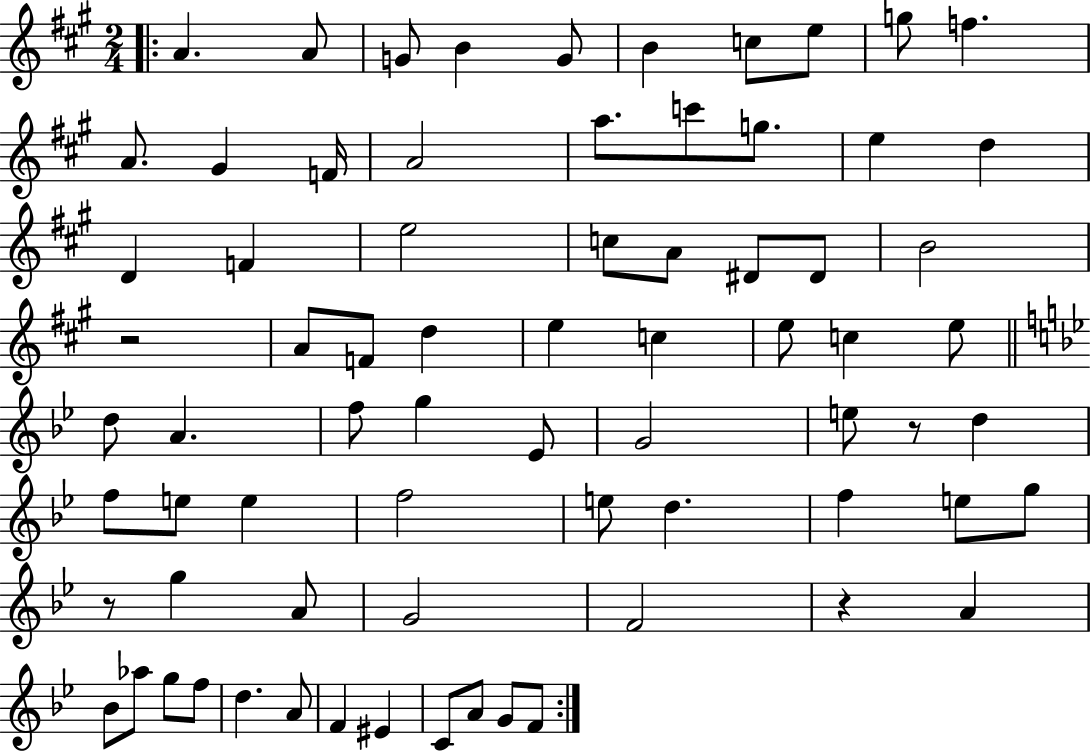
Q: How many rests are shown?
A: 4